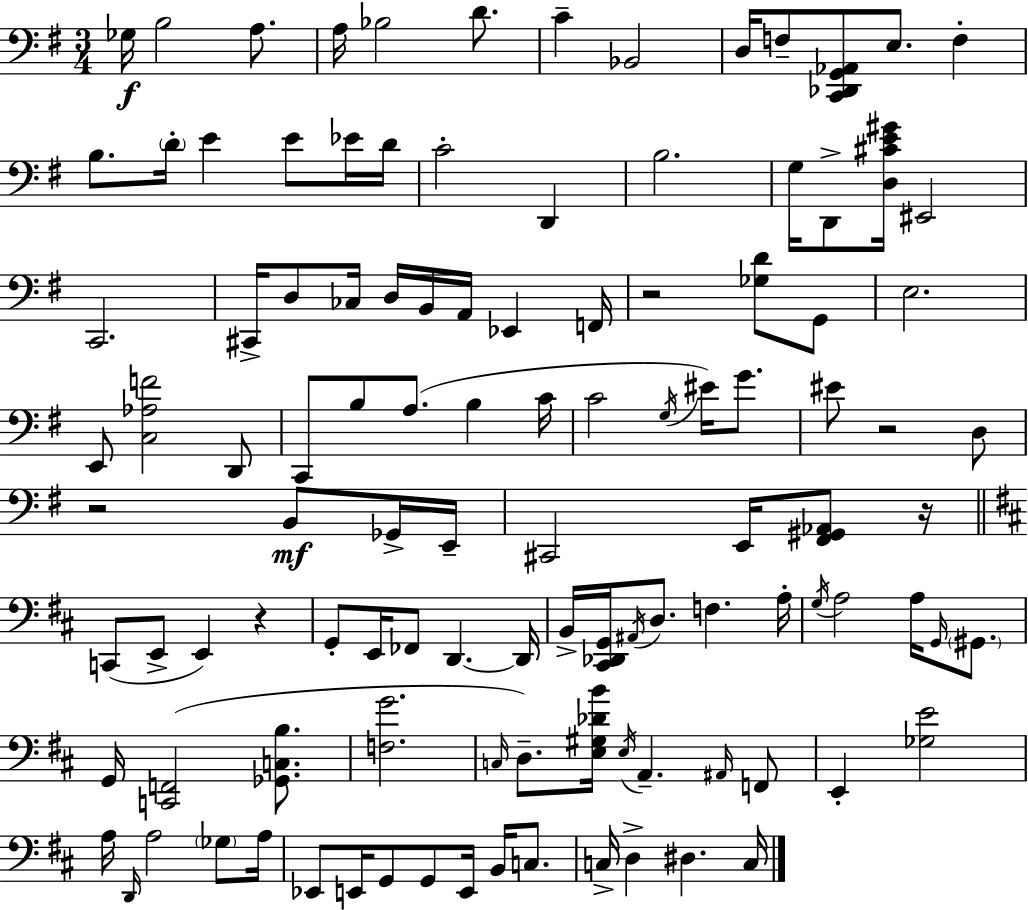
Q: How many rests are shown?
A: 5